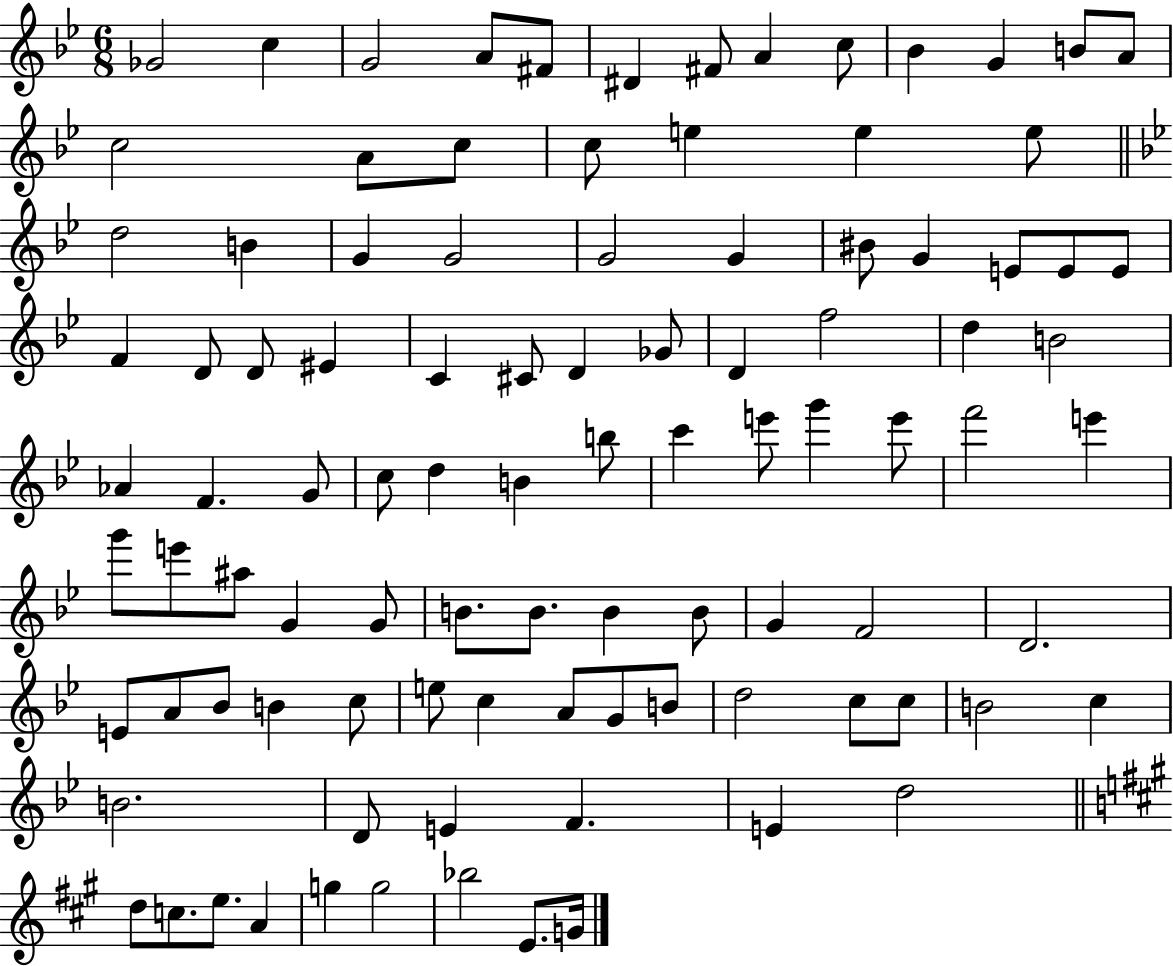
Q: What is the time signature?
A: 6/8